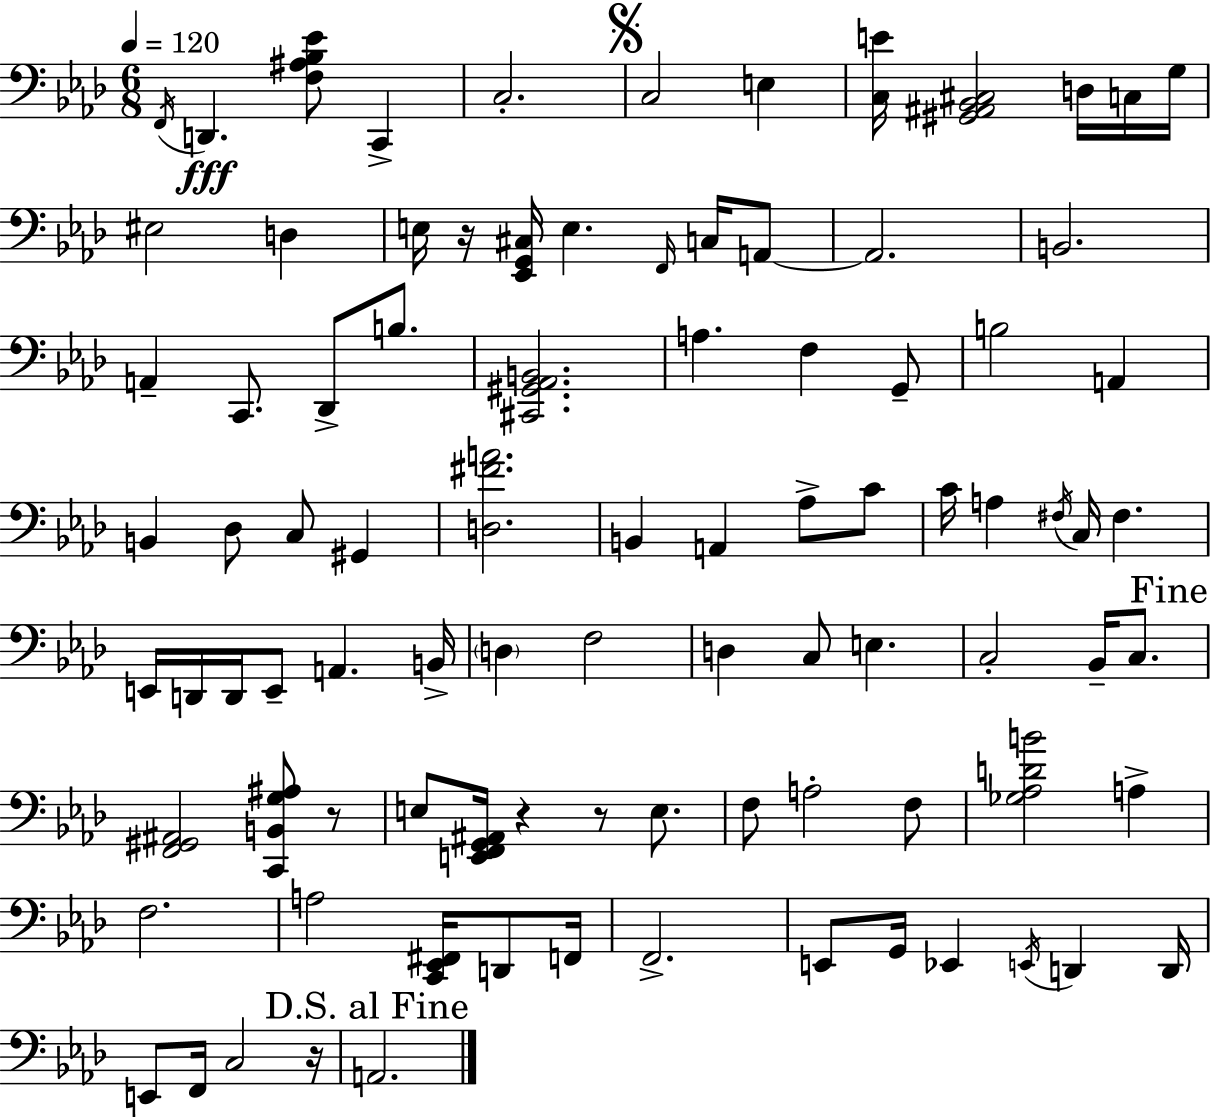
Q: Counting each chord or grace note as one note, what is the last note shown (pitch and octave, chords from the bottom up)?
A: A2